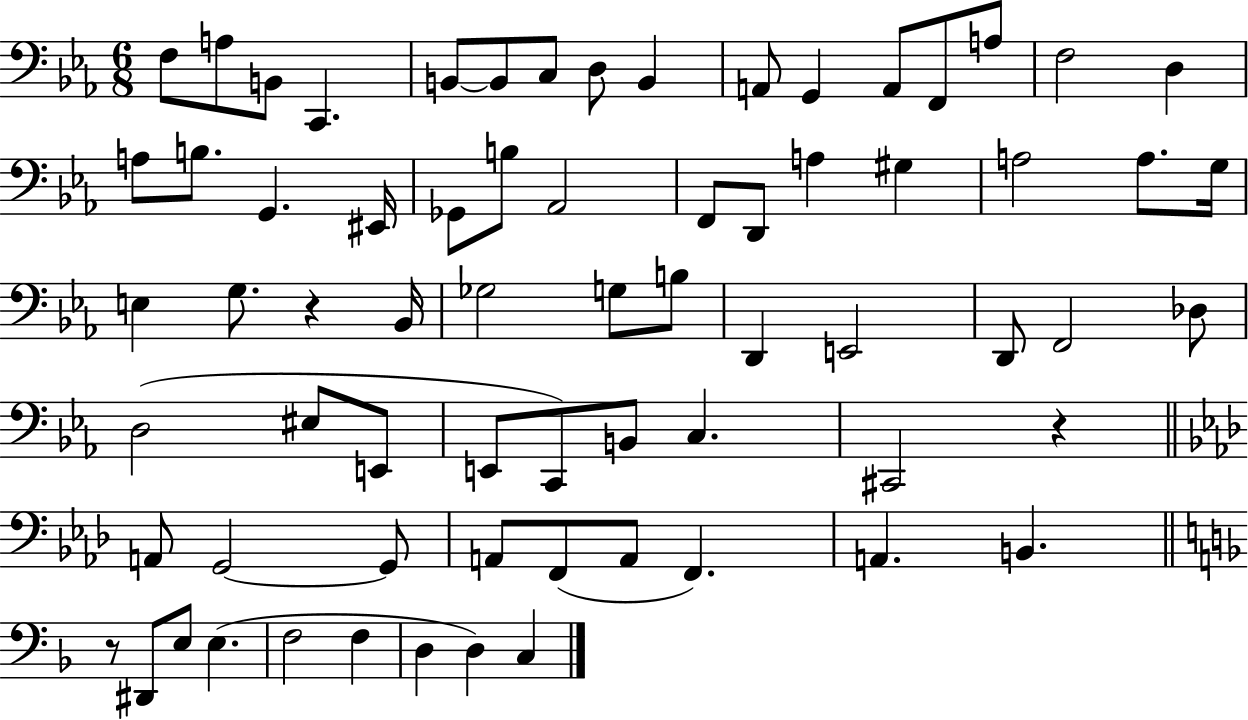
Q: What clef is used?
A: bass